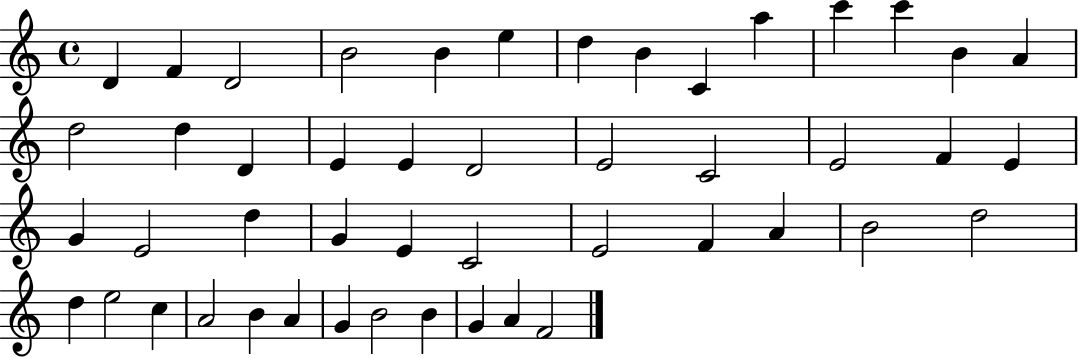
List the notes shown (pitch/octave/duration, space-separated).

D4/q F4/q D4/h B4/h B4/q E5/q D5/q B4/q C4/q A5/q C6/q C6/q B4/q A4/q D5/h D5/q D4/q E4/q E4/q D4/h E4/h C4/h E4/h F4/q E4/q G4/q E4/h D5/q G4/q E4/q C4/h E4/h F4/q A4/q B4/h D5/h D5/q E5/h C5/q A4/h B4/q A4/q G4/q B4/h B4/q G4/q A4/q F4/h